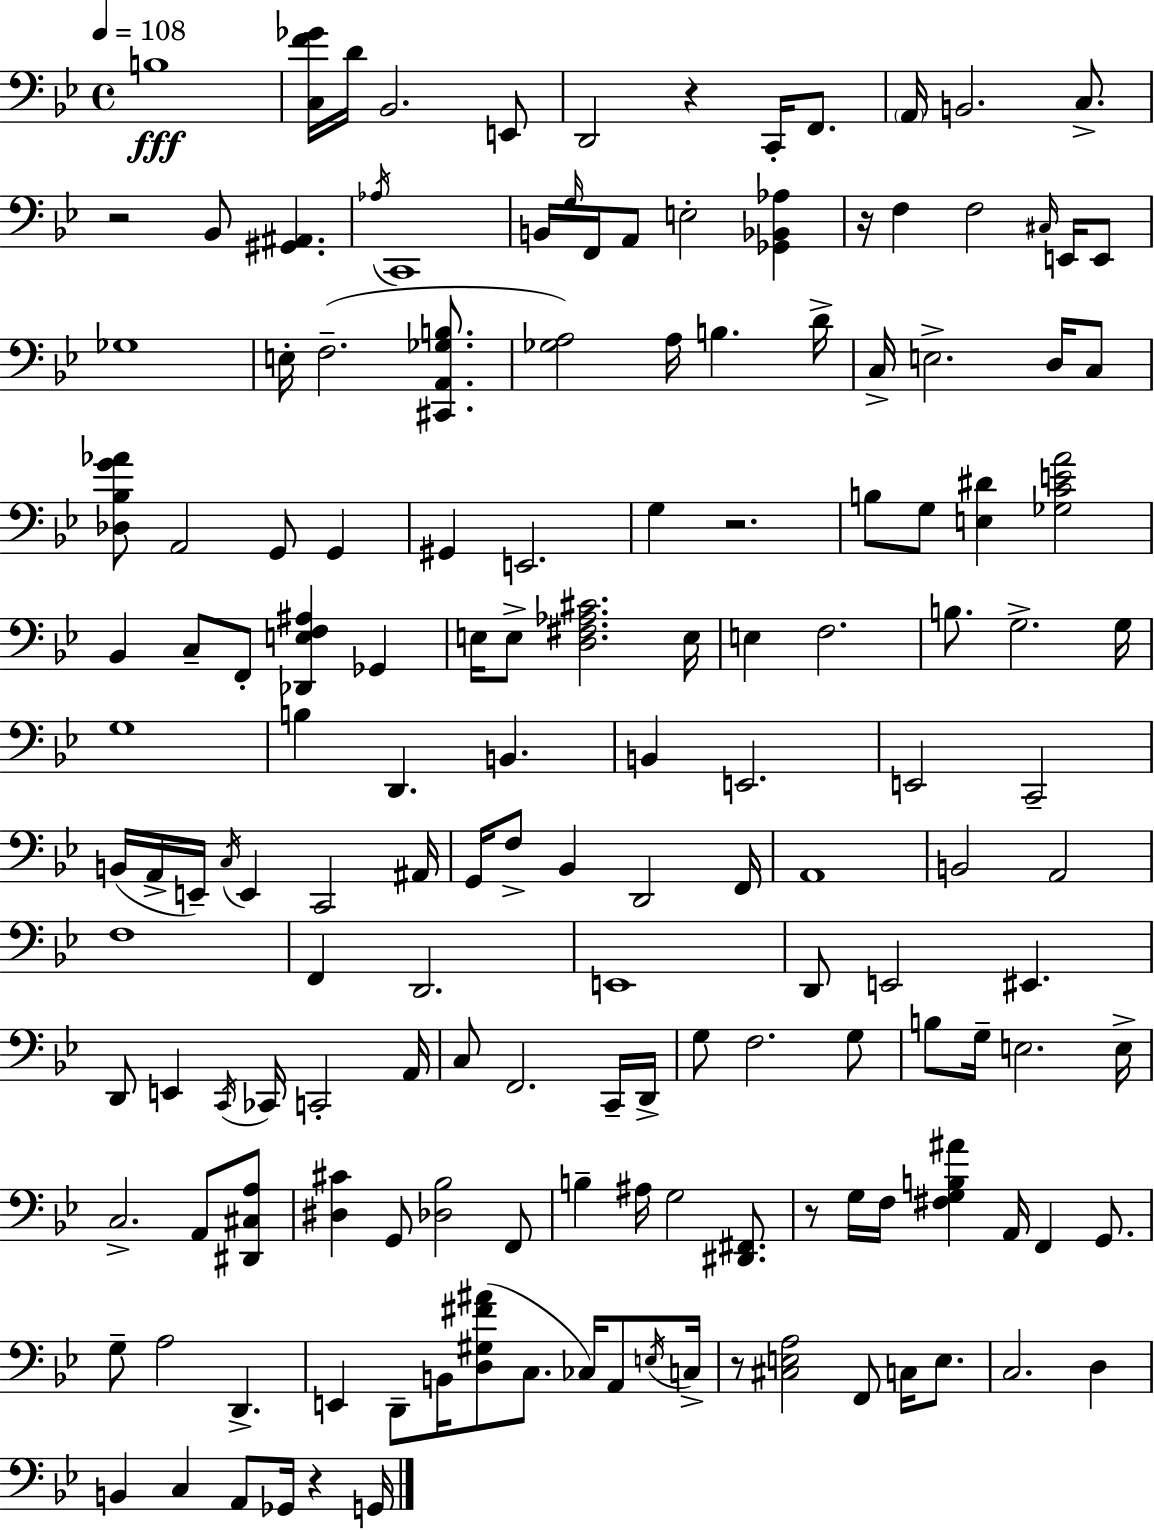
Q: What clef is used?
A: bass